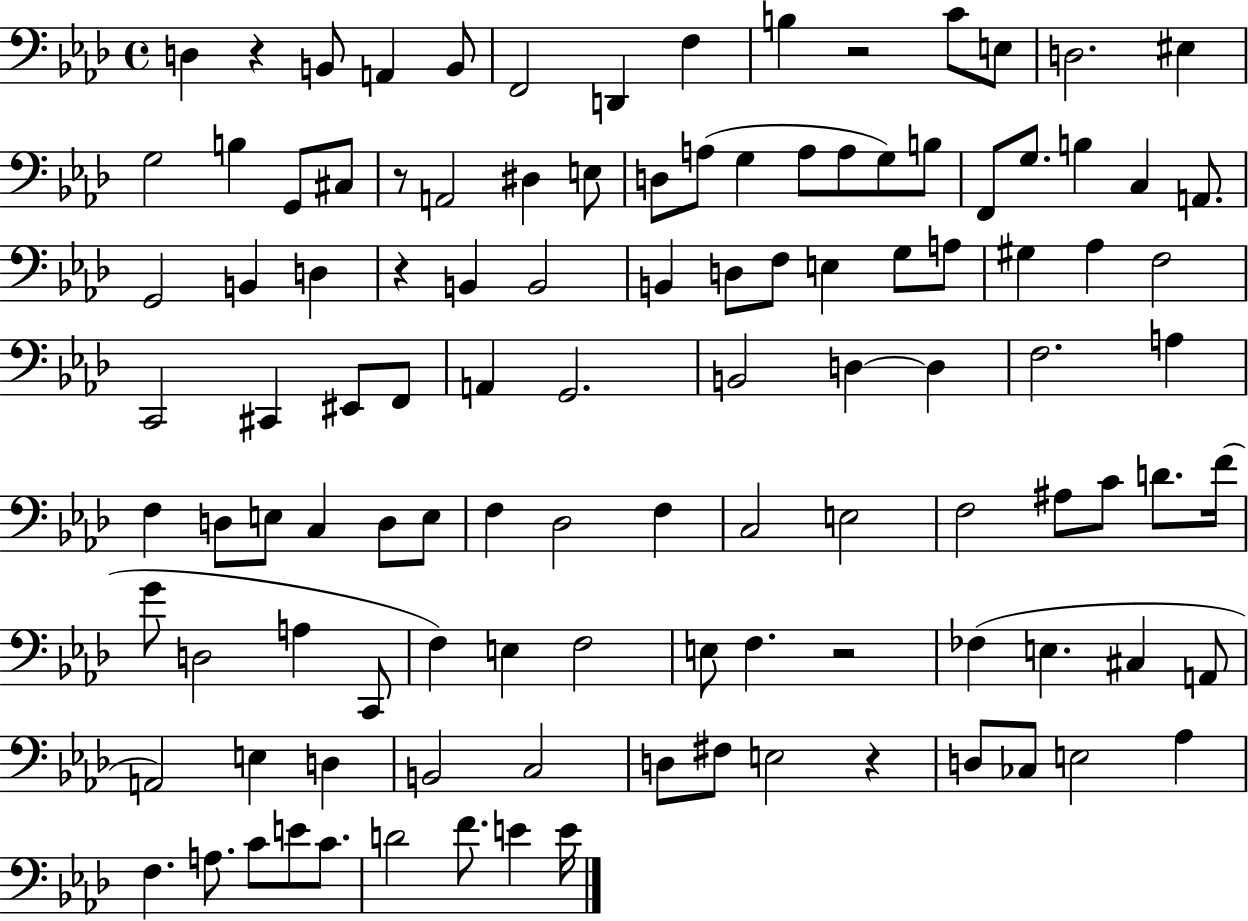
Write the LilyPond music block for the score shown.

{
  \clef bass
  \time 4/4
  \defaultTimeSignature
  \key aes \major
  d4 r4 b,8 a,4 b,8 | f,2 d,4 f4 | b4 r2 c'8 e8 | d2. eis4 | \break g2 b4 g,8 cis8 | r8 a,2 dis4 e8 | d8 a8( g4 a8 a8 g8) b8 | f,8 g8. b4 c4 a,8. | \break g,2 b,4 d4 | r4 b,4 b,2 | b,4 d8 f8 e4 g8 a8 | gis4 aes4 f2 | \break c,2 cis,4 eis,8 f,8 | a,4 g,2. | b,2 d4~ d4 | f2. a4 | \break f4 d8 e8 c4 d8 e8 | f4 des2 f4 | c2 e2 | f2 ais8 c'8 d'8. f'16( | \break g'8 d2 a4 c,8 | f4) e4 f2 | e8 f4. r2 | fes4( e4. cis4 a,8 | \break a,2) e4 d4 | b,2 c2 | d8 fis8 e2 r4 | d8 ces8 e2 aes4 | \break f4. a8. c'8 e'8 c'8. | d'2 f'8. e'4 e'16 | \bar "|."
}